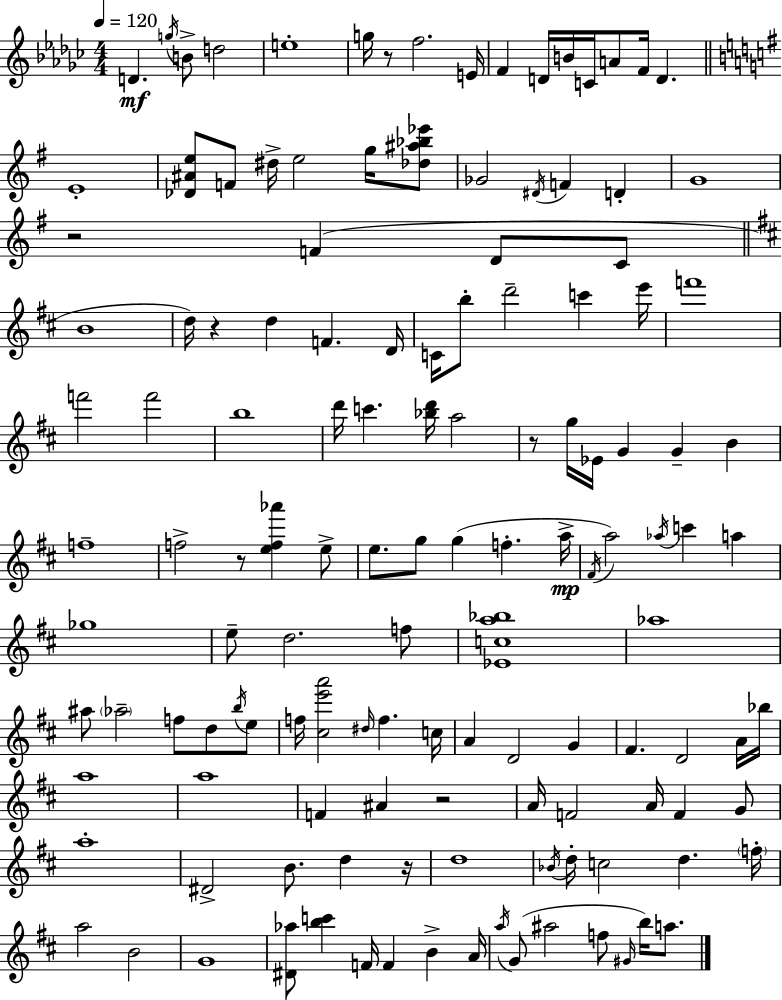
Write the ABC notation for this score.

X:1
T:
M:4/4
L:1/8
Q:1/4=120
K:Ebm
!mf!=D3 {/=g/2} !accent!=B =d4 | .=e8 | =g/2 z f6 =E/2 | F2 =D/2 =B/2 =C/2 =A F/2 =D3 ||
K:Em
.E8 | [_D^Ae] =F !accent!^d/2 e4 g/2 [_d^a_b_e'] | _G4 {/^D/2} =F2 .=D2 | G8 |
z4 (=F2 D C ||
K:D
B8 | d/2) z2 d2 =F3 D/2 | =C/2 .b !tenuto!d'4 =c'2 e'/2 | =f'8 |
=f'4 =f'4 | b8 | d'/2 =c'3 [_bd']/2 a4 | z g/2 _E/2 G2 !tenuto!G2 B2 |
!tenuto!=f8 | !accent!=f4 z [e=f_a']2 !accent!e | e3/2 g (g2 .=f3 !mp!!accent!a/2 | {/F/2} a4) {/_a/2} =c'2 =a2 |
_g8 | !tenuto!e d6 =f | [_E=ca_b]8 | _a8 |
^a !tenuto!_a4 =f d {/b/2} e | =f/2 [ce'a']4 {^d/2} =f3 =c/2 | A2 D4 G2 | F3 D4 A/2 _b/2 |
a8 | a8 | =F2 ^A2 z4 | A/2 =F4 A/2 =F2 G |
.a8 | !accent!^D4 B3/2 =d2 z/2 | d8 | {/_B/2} .d/2 =c4 d3 .=f/2 |
a4 B4 | G8 | [^D_a] [b=c']2 =F/2 =F2 !accent!B2 =A/2 | {/a/2} (G ^a4 =f {^G/2} b/2) =a3/2 |]